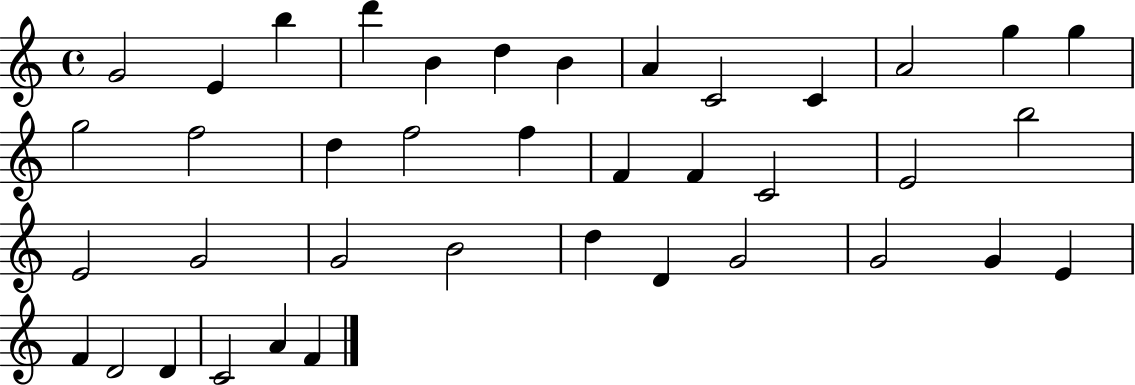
G4/h E4/q B5/q D6/q B4/q D5/q B4/q A4/q C4/h C4/q A4/h G5/q G5/q G5/h F5/h D5/q F5/h F5/q F4/q F4/q C4/h E4/h B5/h E4/h G4/h G4/h B4/h D5/q D4/q G4/h G4/h G4/q E4/q F4/q D4/h D4/q C4/h A4/q F4/q